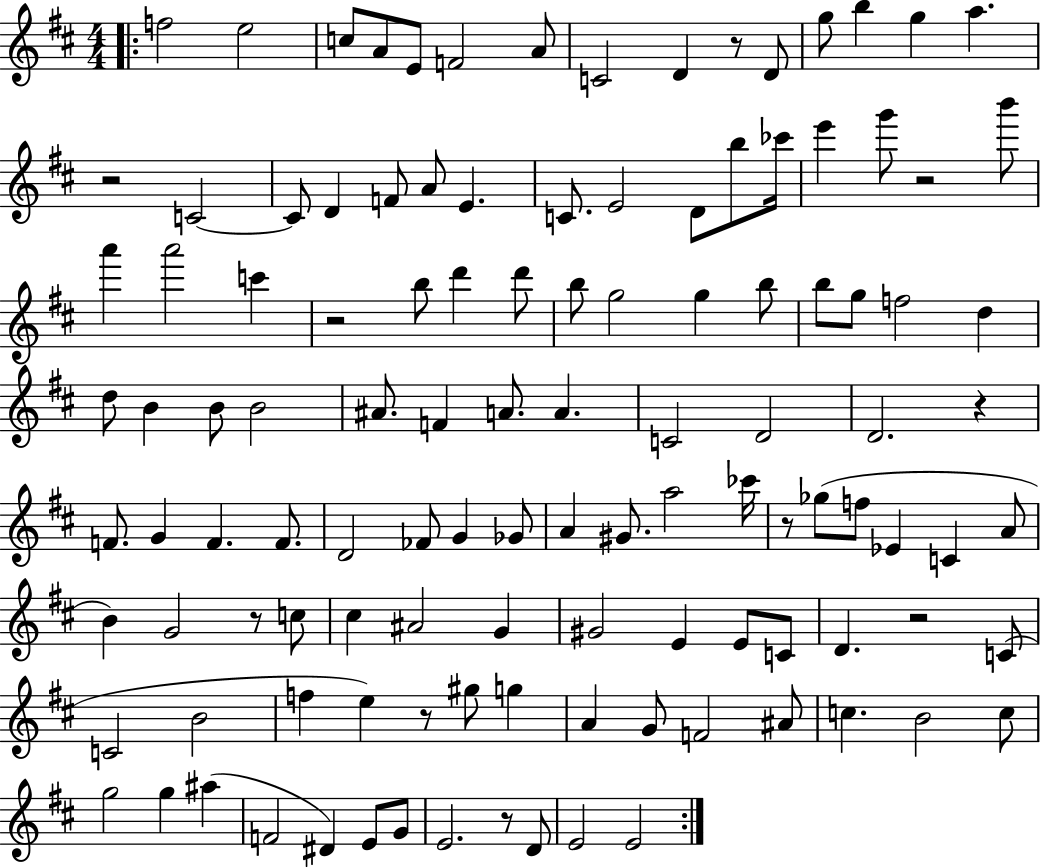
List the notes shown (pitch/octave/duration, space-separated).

F5/h E5/h C5/e A4/e E4/e F4/h A4/e C4/h D4/q R/e D4/e G5/e B5/q G5/q A5/q. R/h C4/h C4/e D4/q F4/e A4/e E4/q. C4/e. E4/h D4/e B5/e Cb6/s E6/q G6/e R/h B6/e A6/q A6/h C6/q R/h B5/e D6/q D6/e B5/e G5/h G5/q B5/e B5/e G5/e F5/h D5/q D5/e B4/q B4/e B4/h A#4/e. F4/q A4/e. A4/q. C4/h D4/h D4/h. R/q F4/e. G4/q F4/q. F4/e. D4/h Fb4/e G4/q Gb4/e A4/q G#4/e. A5/h Cb6/s R/e Gb5/e F5/e Eb4/q C4/q A4/e B4/q G4/h R/e C5/e C#5/q A#4/h G4/q G#4/h E4/q E4/e C4/e D4/q. R/h C4/e C4/h B4/h F5/q E5/q R/e G#5/e G5/q A4/q G4/e F4/h A#4/e C5/q. B4/h C5/e G5/h G5/q A#5/q F4/h D#4/q E4/e G4/e E4/h. R/e D4/e E4/h E4/h